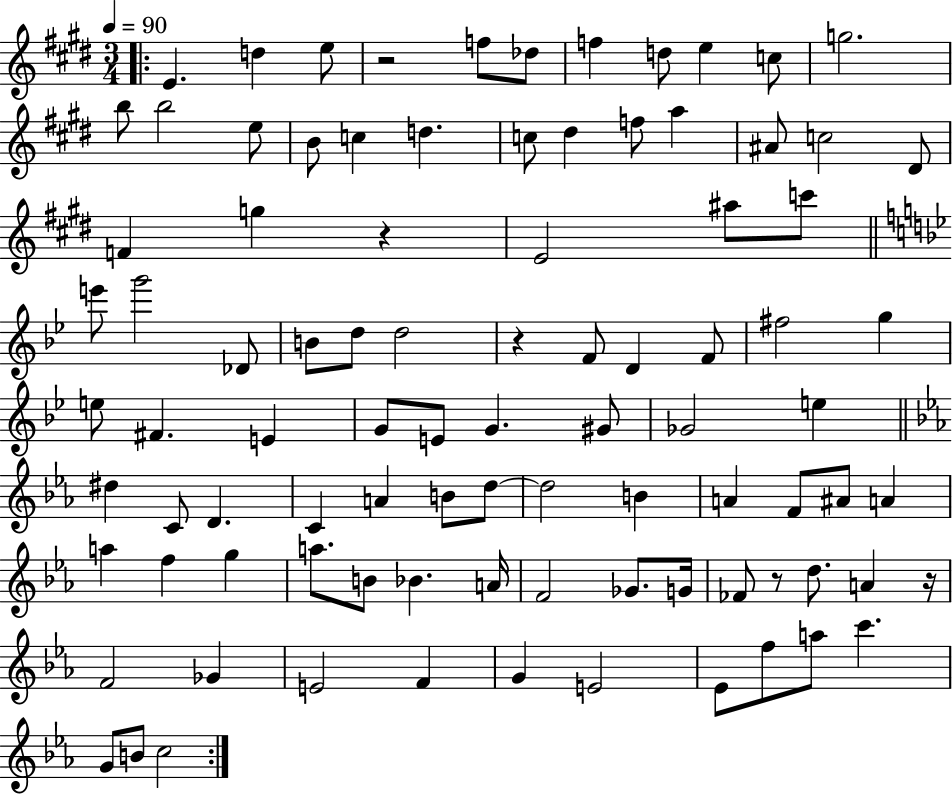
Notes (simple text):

E4/q. D5/q E5/e R/h F5/e Db5/e F5/q D5/e E5/q C5/e G5/h. B5/e B5/h E5/e B4/e C5/q D5/q. C5/e D#5/q F5/e A5/q A#4/e C5/h D#4/e F4/q G5/q R/q E4/h A#5/e C6/e E6/e G6/h Db4/e B4/e D5/e D5/h R/q F4/e D4/q F4/e F#5/h G5/q E5/e F#4/q. E4/q G4/e E4/e G4/q. G#4/e Gb4/h E5/q D#5/q C4/e D4/q. C4/q A4/q B4/e D5/e D5/h B4/q A4/q F4/e A#4/e A4/q A5/q F5/q G5/q A5/e. B4/e Bb4/q. A4/s F4/h Gb4/e. G4/s Fb4/e R/e D5/e. A4/q R/s F4/h Gb4/q E4/h F4/q G4/q E4/h Eb4/e F5/e A5/e C6/q. G4/e B4/e C5/h